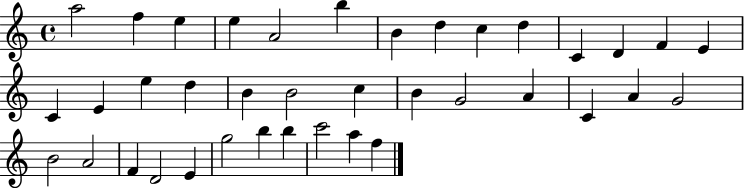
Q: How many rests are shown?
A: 0